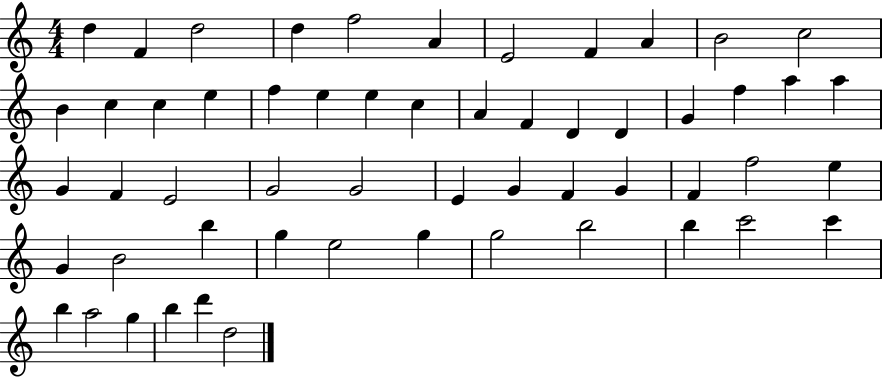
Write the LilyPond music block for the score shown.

{
  \clef treble
  \numericTimeSignature
  \time 4/4
  \key c \major
  d''4 f'4 d''2 | d''4 f''2 a'4 | e'2 f'4 a'4 | b'2 c''2 | \break b'4 c''4 c''4 e''4 | f''4 e''4 e''4 c''4 | a'4 f'4 d'4 d'4 | g'4 f''4 a''4 a''4 | \break g'4 f'4 e'2 | g'2 g'2 | e'4 g'4 f'4 g'4 | f'4 f''2 e''4 | \break g'4 b'2 b''4 | g''4 e''2 g''4 | g''2 b''2 | b''4 c'''2 c'''4 | \break b''4 a''2 g''4 | b''4 d'''4 d''2 | \bar "|."
}